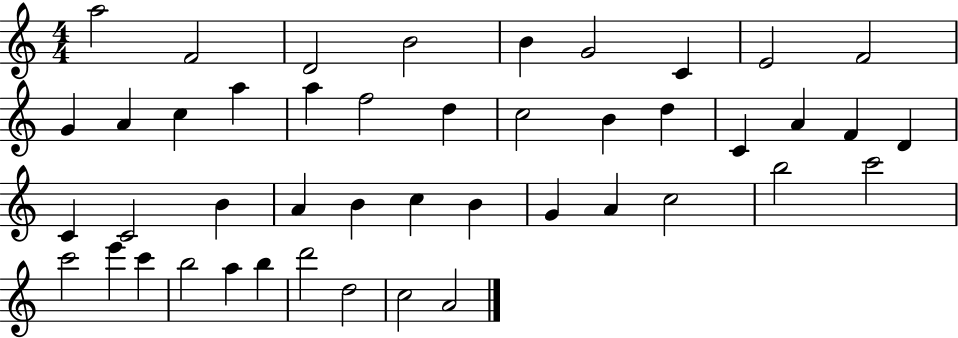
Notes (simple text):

A5/h F4/h D4/h B4/h B4/q G4/h C4/q E4/h F4/h G4/q A4/q C5/q A5/q A5/q F5/h D5/q C5/h B4/q D5/q C4/q A4/q F4/q D4/q C4/q C4/h B4/q A4/q B4/q C5/q B4/q G4/q A4/q C5/h B5/h C6/h C6/h E6/q C6/q B5/h A5/q B5/q D6/h D5/h C5/h A4/h